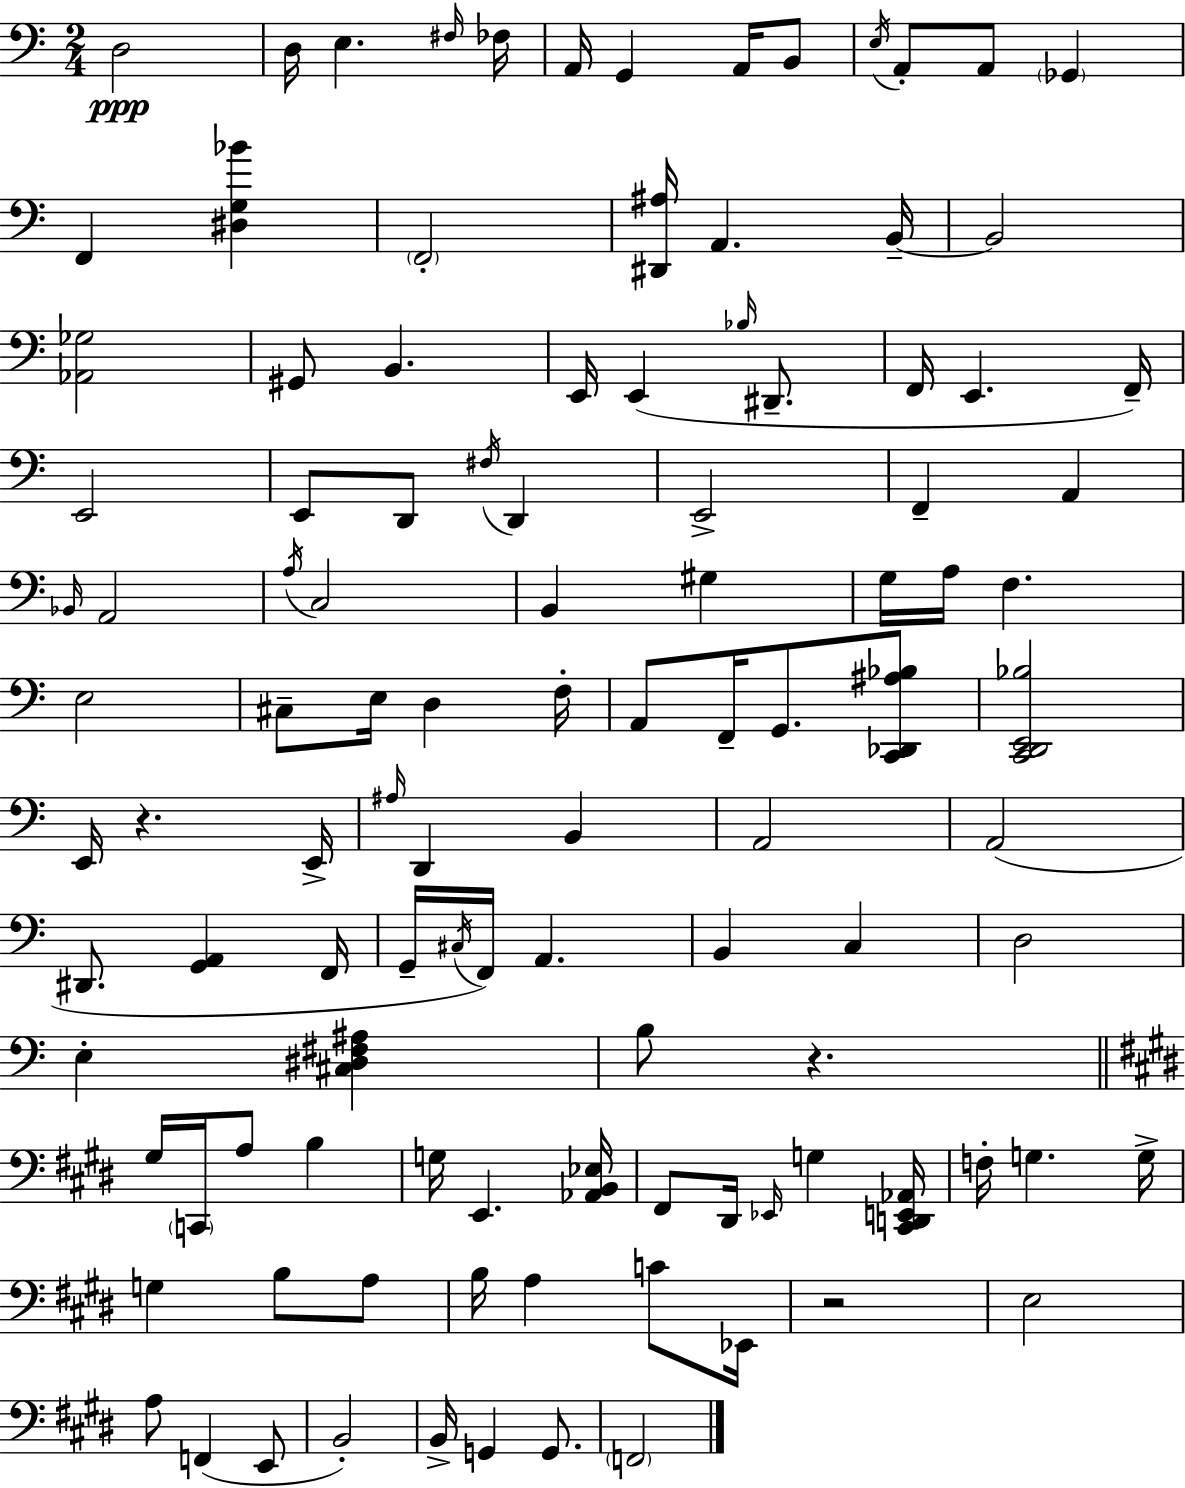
{
  \clef bass
  \numericTimeSignature
  \time 2/4
  \key a \minor
  d2\ppp | d16 e4. \grace { fis16 } fes16 | a,16 g,4 a,16 b,8 | \acciaccatura { e16 } a,8-. a,8 \parenthesize ges,4 | \break f,4 <dis g bes'>4 | \parenthesize f,2-. | <dis, ais>16 a,4. b,16--~ | b,2 | \break <aes, ges>2 | gis,8 b,4. | e,16 e,4( \grace { bes16 } dis,8.-- | f,16 e,4. f,16--) | \break e,2 | e,8 d,8 \acciaccatura { fis16 } d,4 | e,2-> | f,4-- a,4 | \break \grace { bes,16 } a,2 | \acciaccatura { a16 } c2 | b,4 gis4 | g16 a16 f4. | \break e2 | cis8-- e16 d4 f16-. | a,8 f,16-- g,8. <c, des, ais bes>8 | <c, d, e, bes>2 | \break e,16 r4. e,16-> | \grace { ais16 } d,4 b,4 | a,2 | a,2( | \break dis,8. <g, a,>4 f,16 | g,16-- \acciaccatura { cis16 }) f,16 a,4. | b,4 c4 | d2 | \break e4-. <cis dis fis ais>4 | b8 r4. | \bar "||" \break \key e \major gis16 \parenthesize c,16 a8 b4 | g16 e,4. <aes, b, ees>16 | fis,8 dis,16 \grace { ees,16 } g4 <cis, d, e, aes,>16 | f16-. g4. g16-> | \break g4 b8 a8 | b16 a4 c'8 ees,16 | r2 | e2 | \break a8 f,4( e,8 | b,2-.) | b,16-> g,4 g,8. | \parenthesize f,2 | \break \bar "|."
}